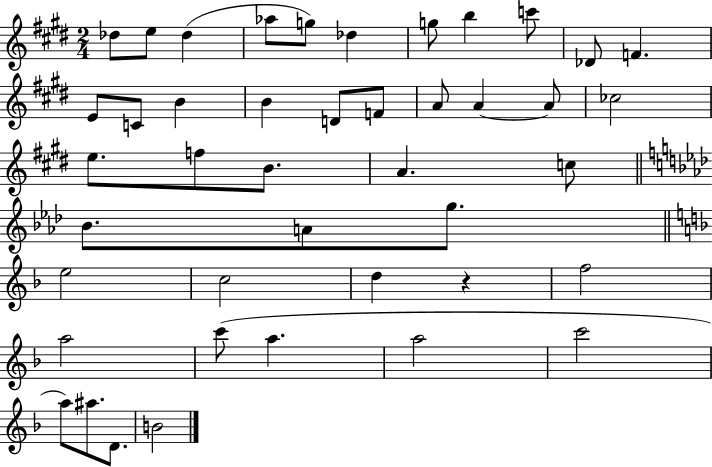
Db5/e E5/e Db5/q Ab5/e G5/e Db5/q G5/e B5/q C6/e Db4/e F4/q. E4/e C4/e B4/q B4/q D4/e F4/e A4/e A4/q A4/e Cb5/h E5/e. F5/e B4/e. A4/q. C5/e Bb4/e. A4/e G5/e. E5/h C5/h D5/q R/q F5/h A5/h C6/e A5/q. A5/h C6/h A5/e A#5/e. D4/e. B4/h